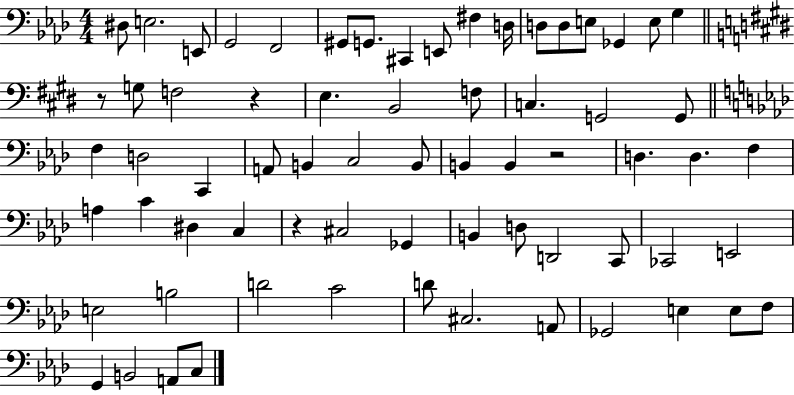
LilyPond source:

{
  \clef bass
  \numericTimeSignature
  \time 4/4
  \key aes \major
  dis8 e2. e,8 | g,2 f,2 | gis,8 g,8. cis,4 e,8 fis4 d16 | d8 d8 e8 ges,4 e8 g4 | \break \bar "||" \break \key e \major r8 g8 f2 r4 | e4. b,2 f8 | c4. g,2 g,8 | \bar "||" \break \key aes \major f4 d2 c,4 | a,8 b,4 c2 b,8 | b,4 b,4 r2 | d4. d4. f4 | \break a4 c'4 dis4 c4 | r4 cis2 ges,4 | b,4 d8 d,2 c,8 | ces,2 e,2 | \break e2 b2 | d'2 c'2 | d'8 cis2. a,8 | ges,2 e4 e8 f8 | \break g,4 b,2 a,8 c8 | \bar "|."
}